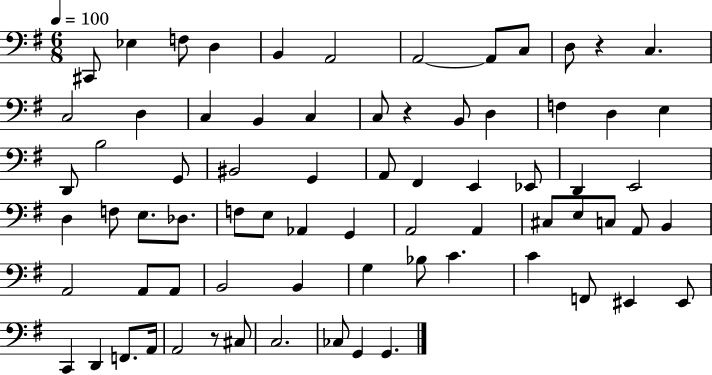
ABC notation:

X:1
T:
M:6/8
L:1/8
Q:1/4=100
K:G clef=bass
^C,, _E,2 =F, D,2 | B,,2 A,,4 | A,,4- A,, C, | D, z2 C,3 |
C,4 D,2 | C,2 B,,2 C,2 | C, z2 B,, D,2 | =F,2 D,2 E,2 |
D,, B,4 G,, | ^B,,4 G,,2 | A,, F,,2 E,,2 _E,, | D,,2 E,,4 |
D,2 =F, E,3/2 _D,3/2 | =F, E, _A,,2 G,,2 | A,,4 A,,2 | ^C, E, =C, A,, B,,2 |
A,,4 A,, A,, | B,,4 B,,2 | G,2 _B, C3 | C2 =F,, ^E,,2 ^E,, |
C,,2 D,,2 =F,,3/2 A,,/2 | A,,4 z ^C, | C,6 | _C, G,,2 G,,3 |]